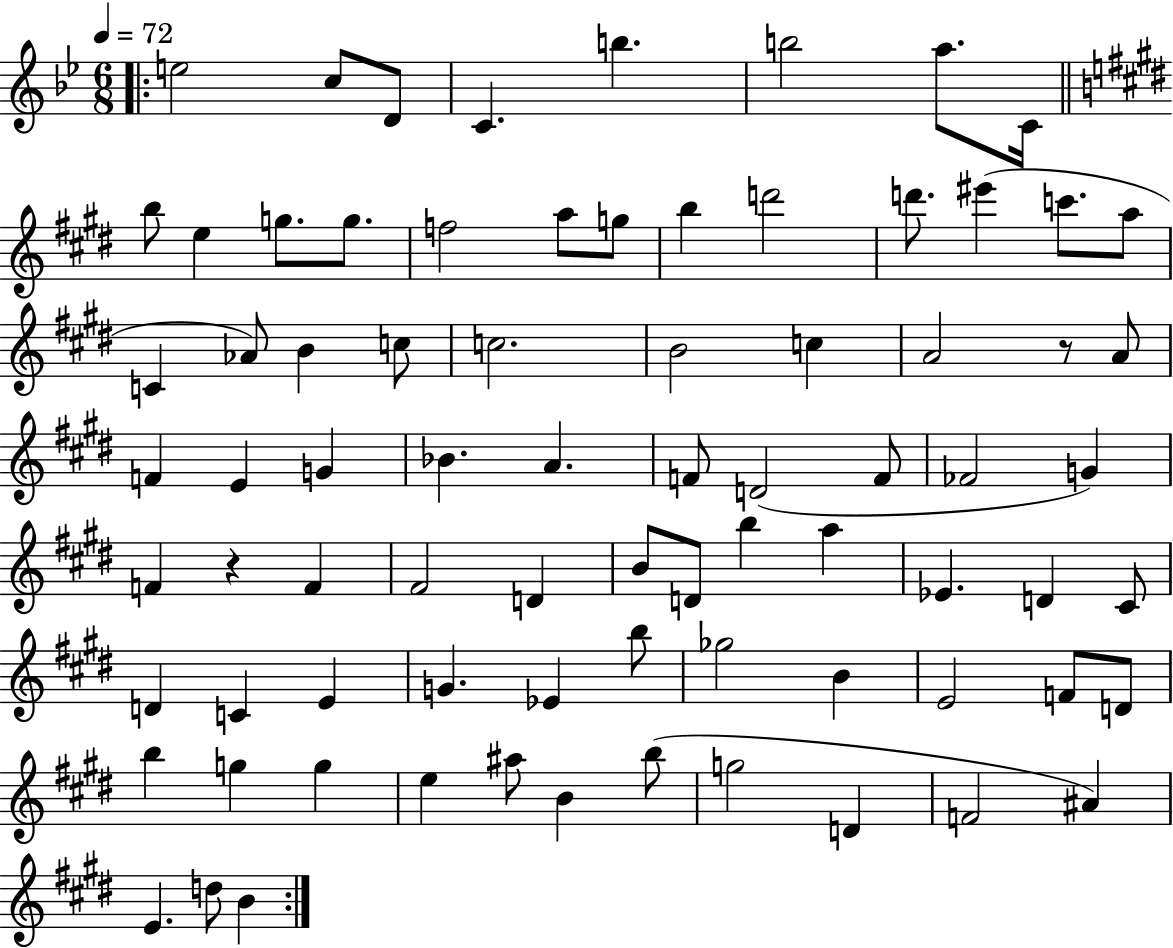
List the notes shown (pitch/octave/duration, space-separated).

E5/h C5/e D4/e C4/q. B5/q. B5/h A5/e. C4/s B5/e E5/q G5/e. G5/e. F5/h A5/e G5/e B5/q D6/h D6/e. E#6/q C6/e. A5/e C4/q Ab4/e B4/q C5/e C5/h. B4/h C5/q A4/h R/e A4/e F4/q E4/q G4/q Bb4/q. A4/q. F4/e D4/h F4/e Fb4/h G4/q F4/q R/q F4/q F#4/h D4/q B4/e D4/e B5/q A5/q Eb4/q. D4/q C#4/e D4/q C4/q E4/q G4/q. Eb4/q B5/e Gb5/h B4/q E4/h F4/e D4/e B5/q G5/q G5/q E5/q A#5/e B4/q B5/e G5/h D4/q F4/h A#4/q E4/q. D5/e B4/q